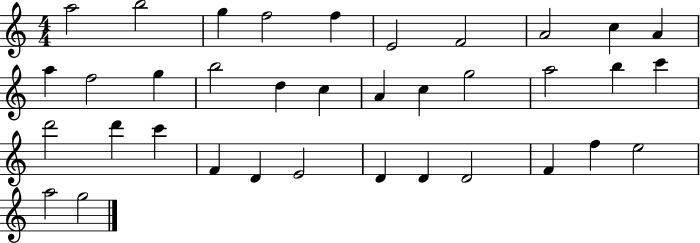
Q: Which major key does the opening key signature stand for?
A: C major